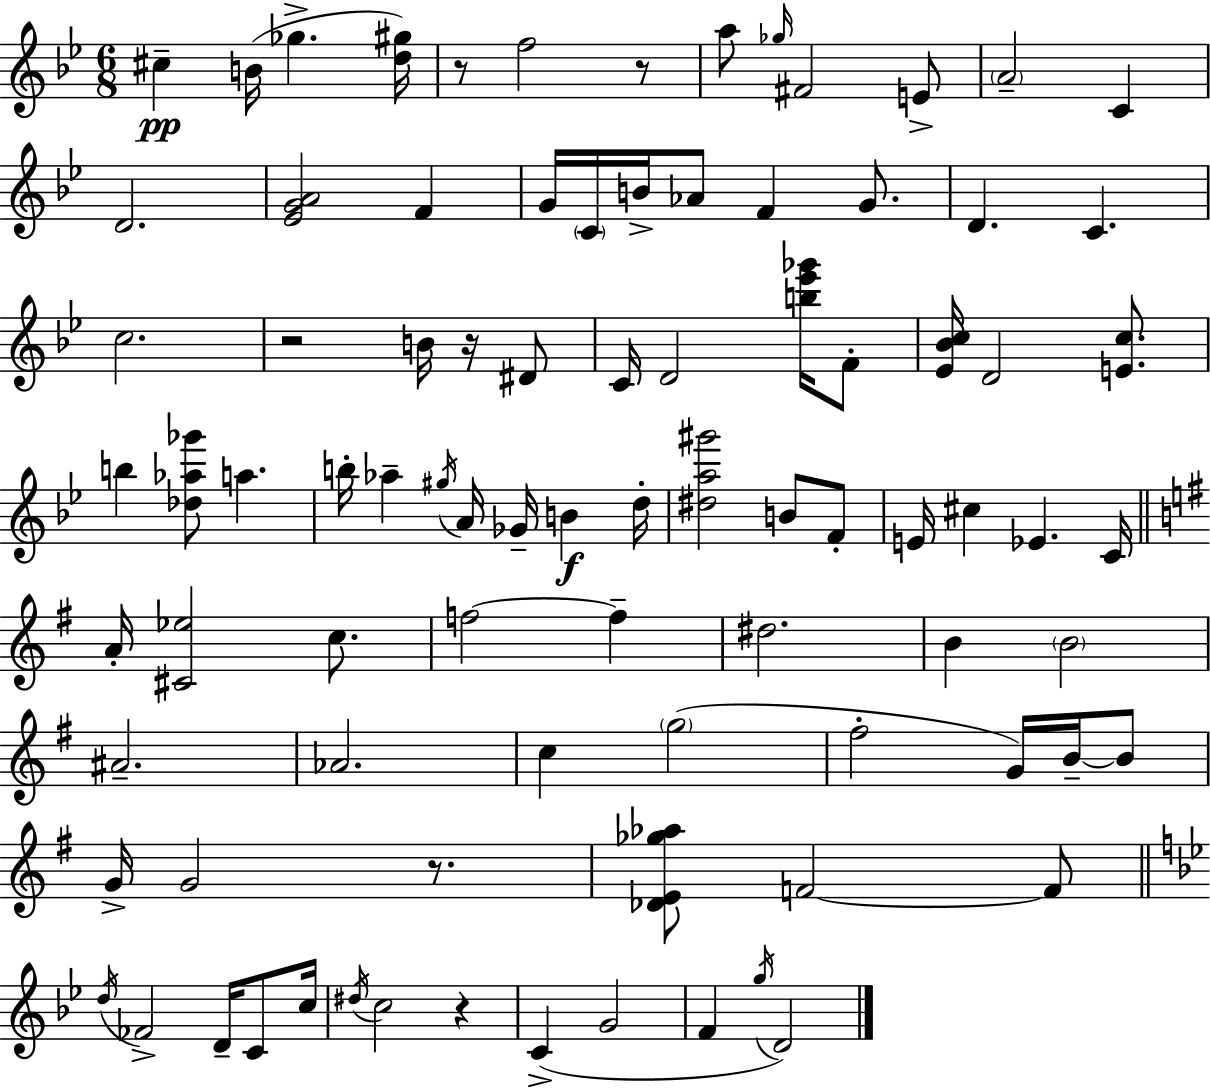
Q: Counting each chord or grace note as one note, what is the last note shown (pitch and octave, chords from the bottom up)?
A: D4